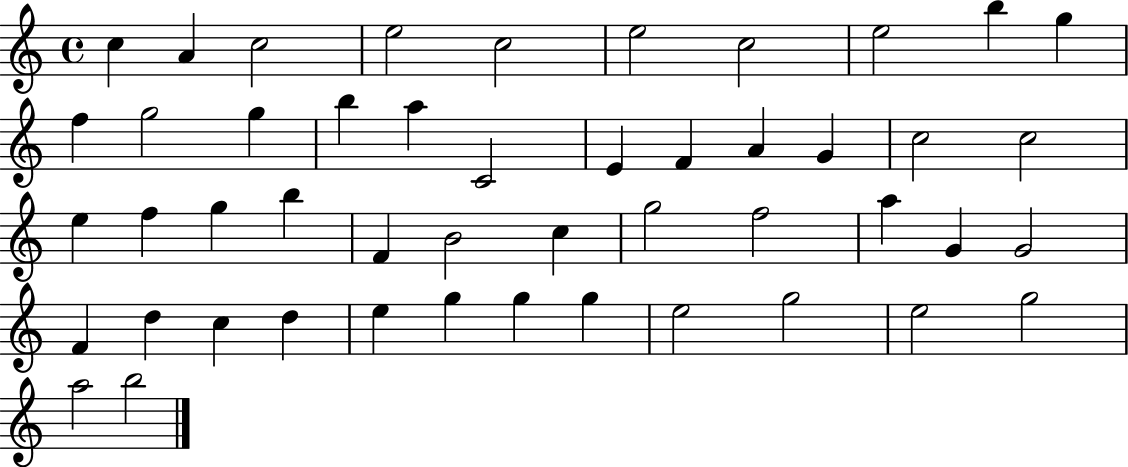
X:1
T:
M:C
L:1/8
K:C
c2 A2 c4 | e4 c4 | e4 c4 | e4 b2 g2 |
f2 g4 g2 | b2 a2 C4 | E2 F2 A2 G2 | c4 c4 |
e2 f2 g2 b2 | F2 B4 c2 | g4 f4 | a2 G2 G4 |
F2 d2 c2 d2 | e2 g2 g2 g2 | e4 g4 | e4 g4 |
a4 b4 |]